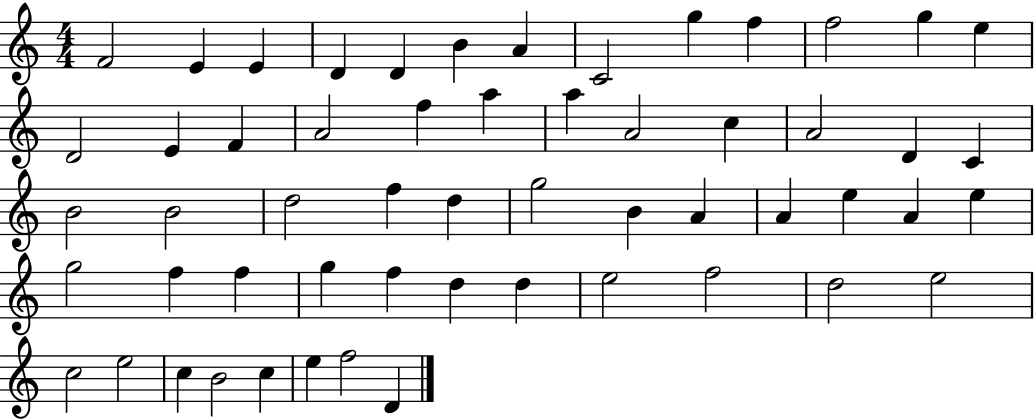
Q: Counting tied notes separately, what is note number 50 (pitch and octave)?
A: E5